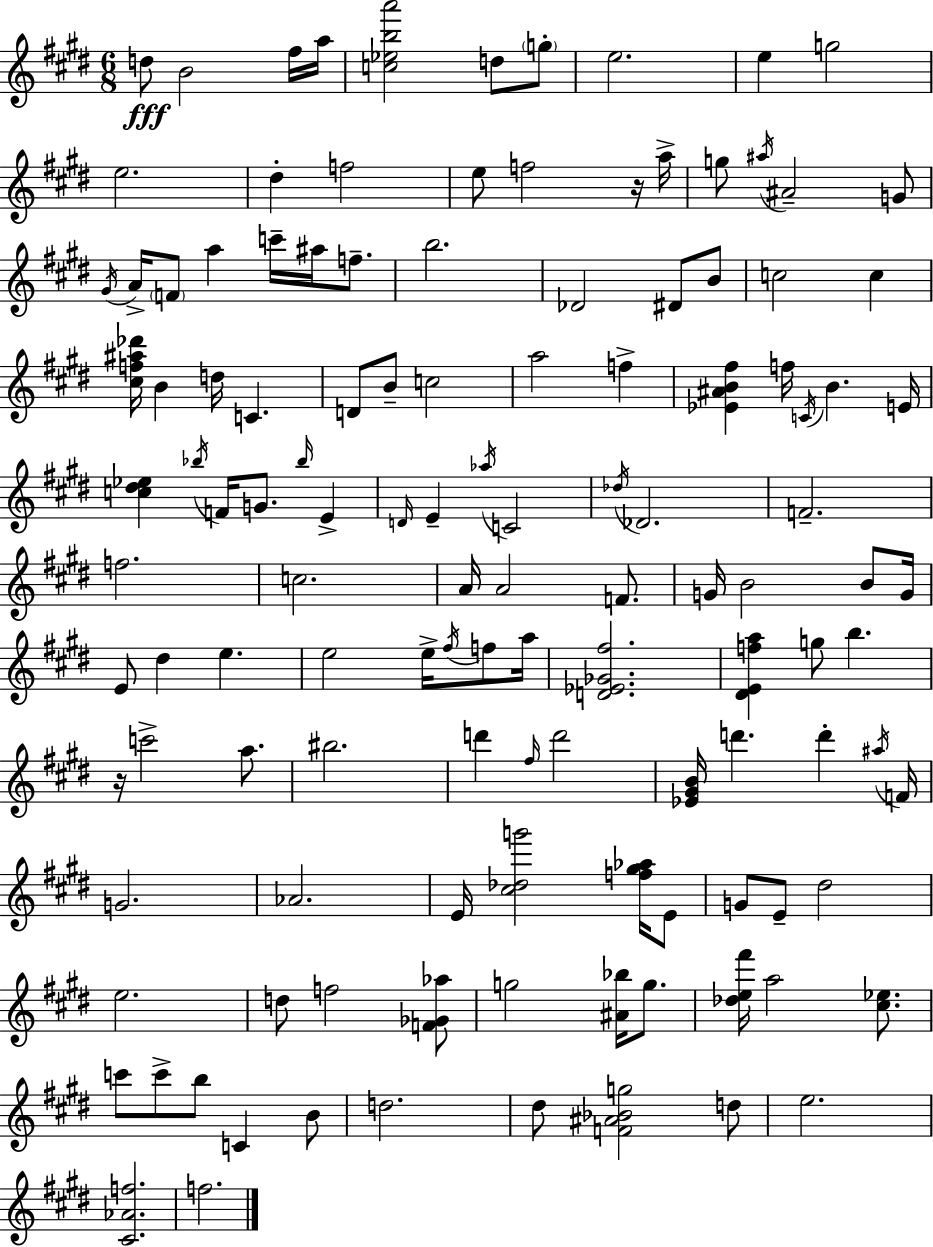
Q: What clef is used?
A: treble